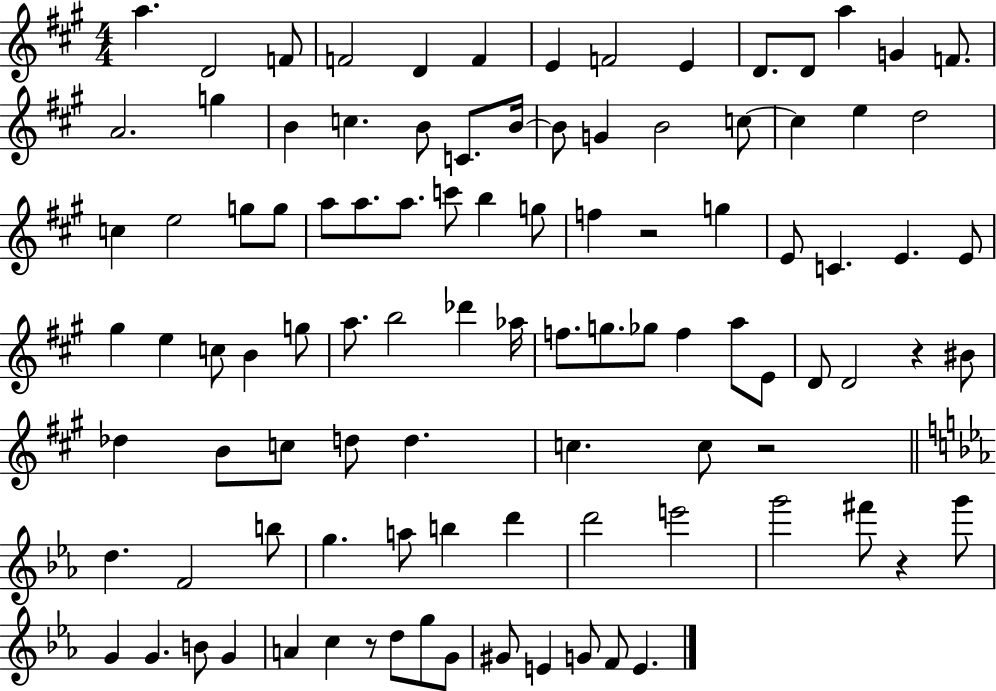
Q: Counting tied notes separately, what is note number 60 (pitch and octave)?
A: D4